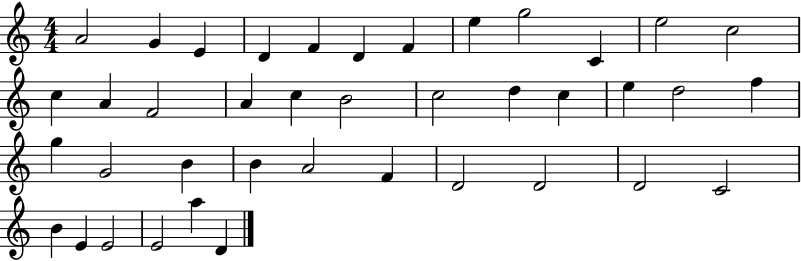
A4/h G4/q E4/q D4/q F4/q D4/q F4/q E5/q G5/h C4/q E5/h C5/h C5/q A4/q F4/h A4/q C5/q B4/h C5/h D5/q C5/q E5/q D5/h F5/q G5/q G4/h B4/q B4/q A4/h F4/q D4/h D4/h D4/h C4/h B4/q E4/q E4/h E4/h A5/q D4/q